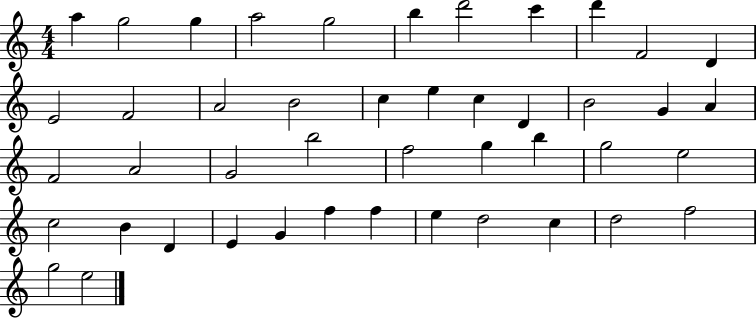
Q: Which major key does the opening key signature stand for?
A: C major